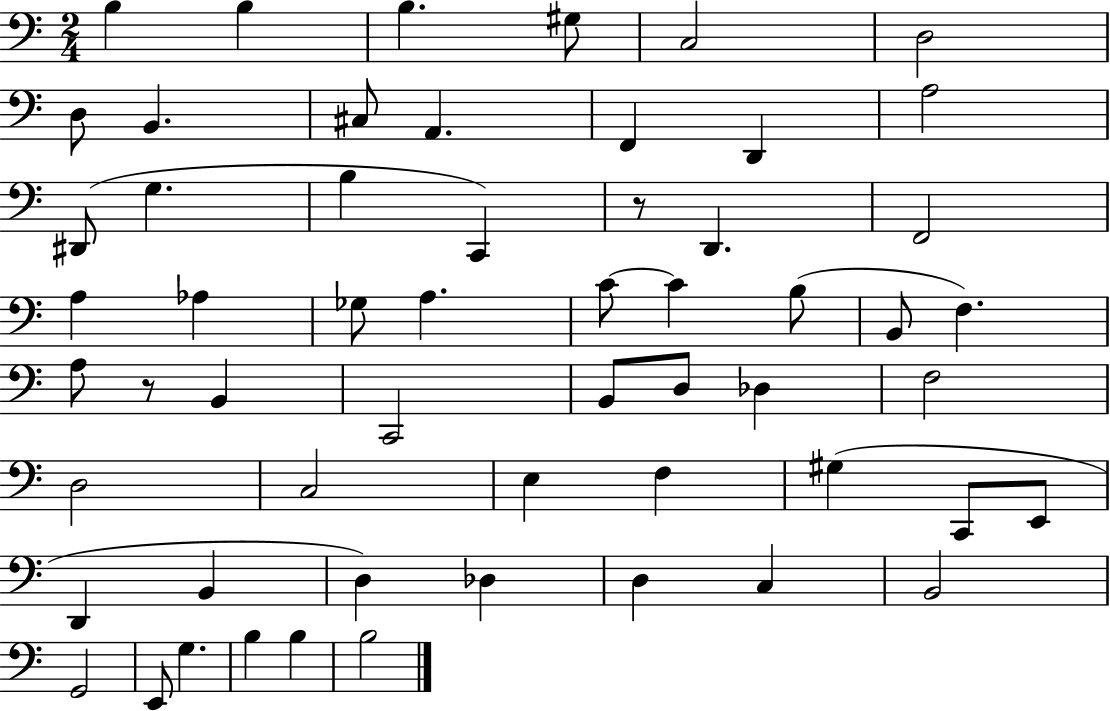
{
  \clef bass
  \numericTimeSignature
  \time 2/4
  \key c \major
  b4 b4 | b4. gis8 | c2 | d2 | \break d8 b,4. | cis8 a,4. | f,4 d,4 | a2 | \break dis,8( g4. | b4 c,4) | r8 d,4. | f,2 | \break a4 aes4 | ges8 a4. | c'8~ c'4 b8( | b,8 f4.) | \break a8 r8 b,4 | c,2 | b,8 d8 des4 | f2 | \break d2 | c2 | e4 f4 | gis4( c,8 e,8 | \break d,4 b,4 | d4) des4 | d4 c4 | b,2 | \break g,2 | e,8 g4. | b4 b4 | b2 | \break \bar "|."
}